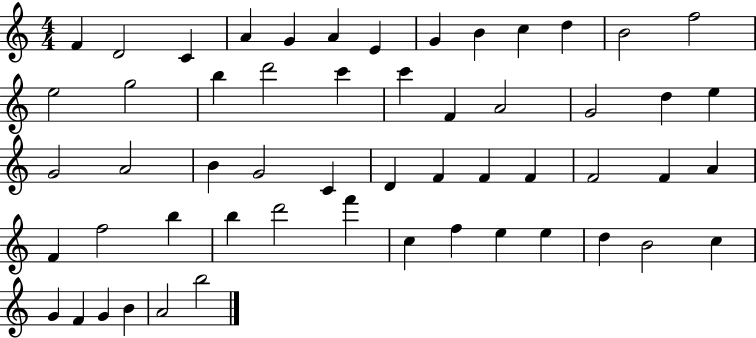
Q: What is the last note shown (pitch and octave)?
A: B5